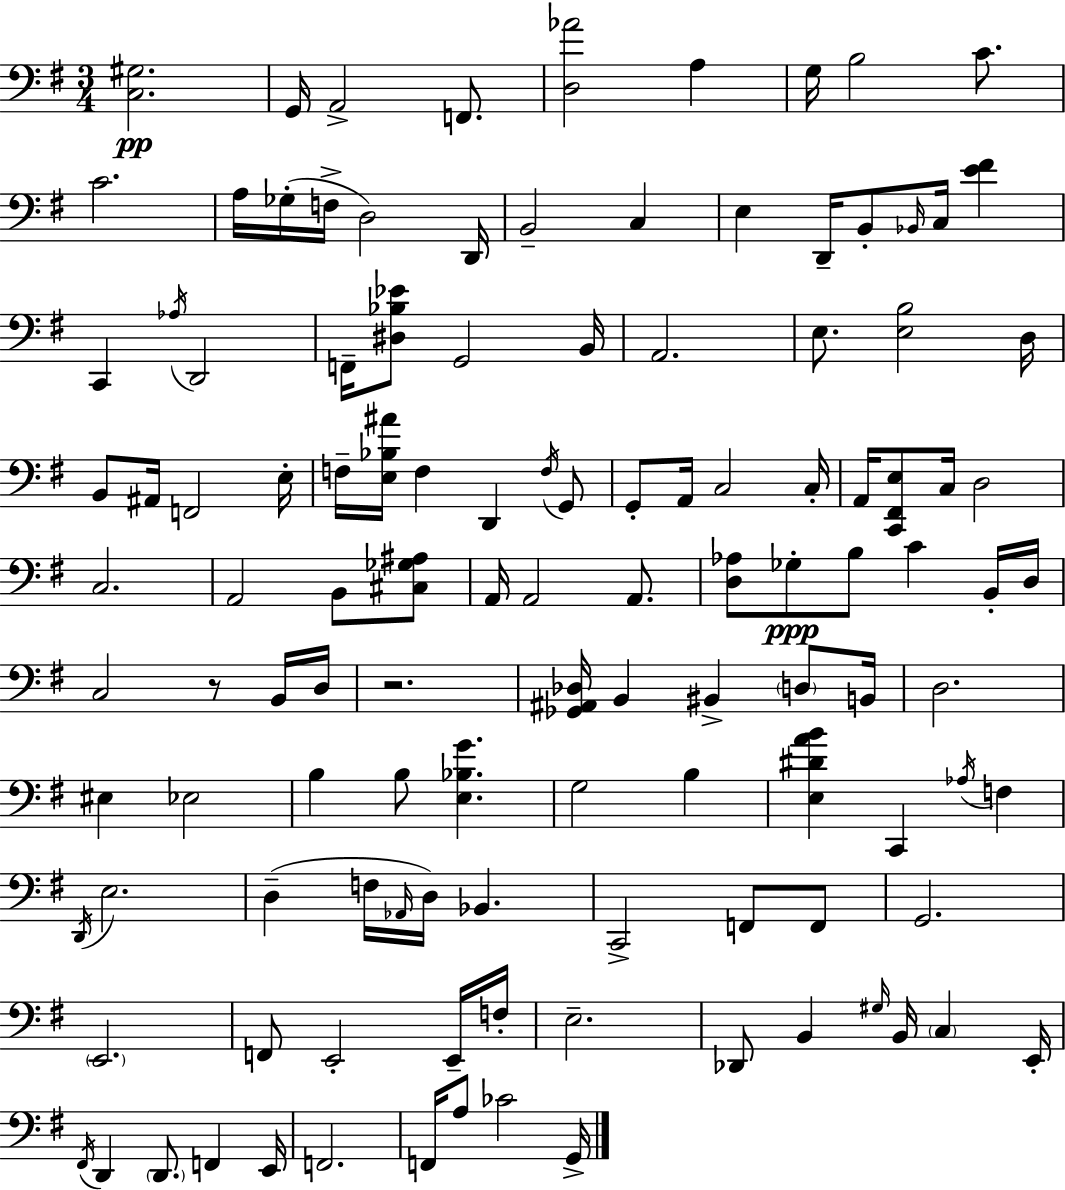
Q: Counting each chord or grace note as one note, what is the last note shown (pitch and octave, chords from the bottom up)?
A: G2